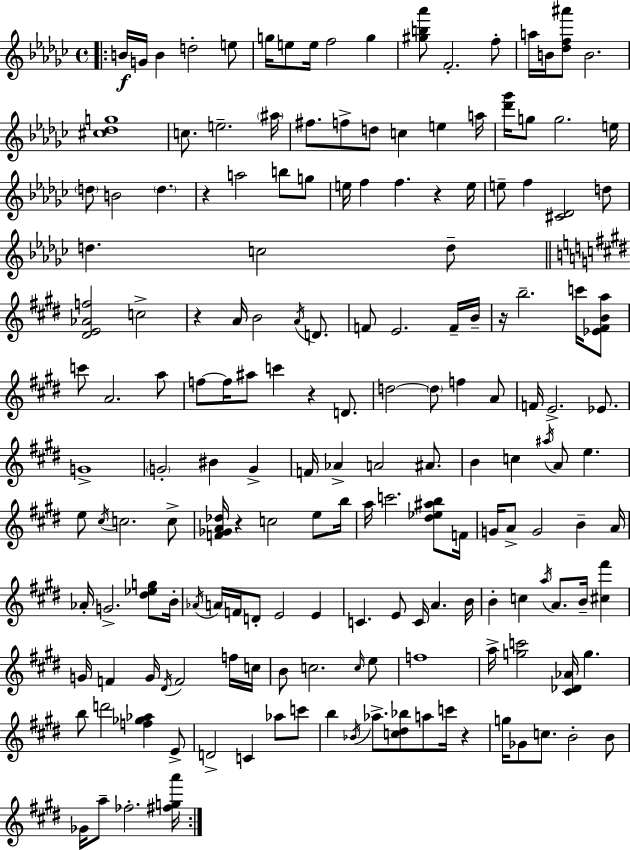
{
  \clef treble
  \time 4/4
  \defaultTimeSignature
  \key ees \minor
  \repeat volta 2 { \bar ".|:" b'16\f g'16 b'4 d''2-. e''8 | g''16 e''8 e''16 f''2 g''4 | <gis'' b'' aes'''>8 f'2.-. f''8-. | a''16 b'16 <des'' f'' ais'''>8 b'2. | \break <cis'' des'' g''>1 | c''8. e''2.-- \parenthesize ais''16 | fis''8. f''8-> d''8 c''4 e''4 a''16 | <des''' ges'''>16 g''8 g''2. e''16 | \break \parenthesize d''8 b'2 \parenthesize d''4. | r4 a''2 b''8 g''8 | e''16 f''4 f''4. r4 e''16 | e''8-- f''4 <cis' des'>2 d''8 | \break d''4. c''2 d''8-- | \bar "||" \break \key e \major <dis' e' aes' f''>2 c''2-> | r4 a'16 b'2 \acciaccatura { a'16 } d'8. | f'8 e'2. f'16-- b'16-- | r16 b''2.-- c'''16 <ees' fis' b' a''>8 | \break c'''8 a'2. a''8 | f''8~ f''16 ais''8 c'''4 r4 d'8. | d''2~ \parenthesize d''8 f''4 a'8 | f'16 e'2.-> ees'8. | \break g'1-> | \parenthesize g'2-. bis'4 g'4-> | f'16 aes'4-> a'2 ais'8. | b'4 c''4 \acciaccatura { ais''16 } a'8 e''4. | \break e''8 \acciaccatura { cis''16 } c''2. c''8-> | <f' ges' a' des''>16 r4 c''2 e''8 b''16 | a''16 c'''2. <dis'' ees'' ais'' b''>8 f'16 | g'16 a'8-> g'2 b'4-- a'16 | \break aes'16-. g'2.-> <dis'' ees'' g''>8 b'16-. | \acciaccatura { aes'16 } a'16 f'16 d'8-. e'2 e'4 | c'4. e'8 c'16 a'4. b'16 | b'4-. c''4 \acciaccatura { a''16 } a'8. b'16-- <cis'' fis'''>4 | \break g'16 f'4 g'16 \acciaccatura { dis'16 } f'2 f''16 c''16 | b'8 c''2. \grace { c''16 } e''8 | f''1 | a''16-> <g'' c'''>2 <cis' des' aes'>16 g''4. | \break b''8 d'''2 <f'' ges'' aes''>4 e'8-> | d'2-> c'4 aes''8 c'''8 | b''4 \acciaccatura { bes'16 } aes''8.-> <c'' dis'' bes''>8 a''8 c'''16 r4 | g''16 ges'8 c''8. b'2-. b'8 | \break ges'16 a''8-- fes''2.-. <fis'' g'' a'''>16 | }
}